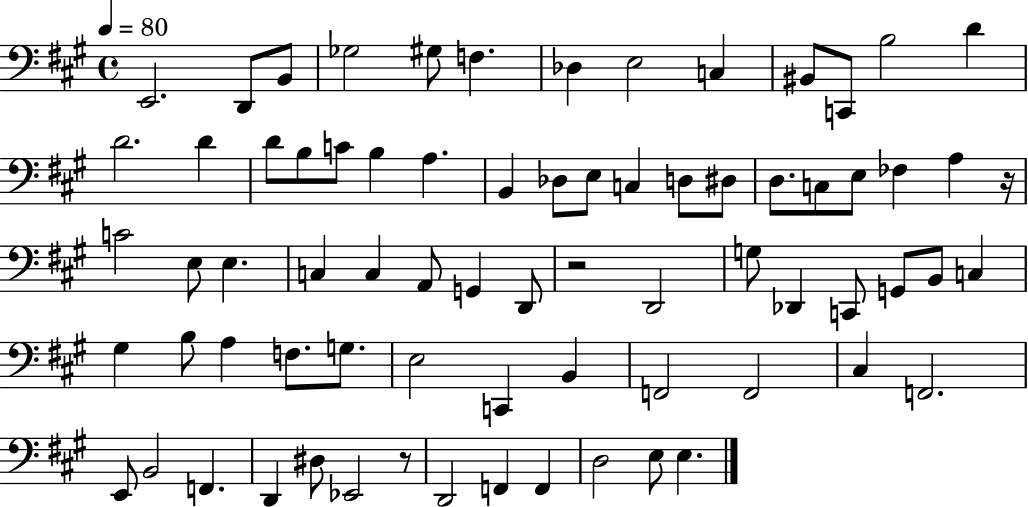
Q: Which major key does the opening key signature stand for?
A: A major